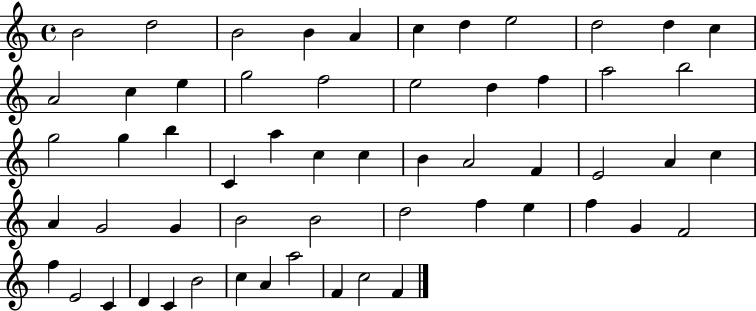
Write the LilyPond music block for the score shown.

{
  \clef treble
  \time 4/4
  \defaultTimeSignature
  \key c \major
  b'2 d''2 | b'2 b'4 a'4 | c''4 d''4 e''2 | d''2 d''4 c''4 | \break a'2 c''4 e''4 | g''2 f''2 | e''2 d''4 f''4 | a''2 b''2 | \break g''2 g''4 b''4 | c'4 a''4 c''4 c''4 | b'4 a'2 f'4 | e'2 a'4 c''4 | \break a'4 g'2 g'4 | b'2 b'2 | d''2 f''4 e''4 | f''4 g'4 f'2 | \break f''4 e'2 c'4 | d'4 c'4 b'2 | c''4 a'4 a''2 | f'4 c''2 f'4 | \break \bar "|."
}